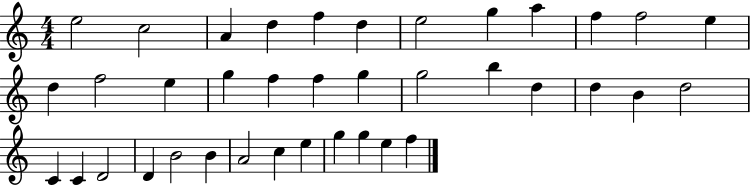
E5/h C5/h A4/q D5/q F5/q D5/q E5/h G5/q A5/q F5/q F5/h E5/q D5/q F5/h E5/q G5/q F5/q F5/q G5/q G5/h B5/q D5/q D5/q B4/q D5/h C4/q C4/q D4/h D4/q B4/h B4/q A4/h C5/q E5/q G5/q G5/q E5/q F5/q